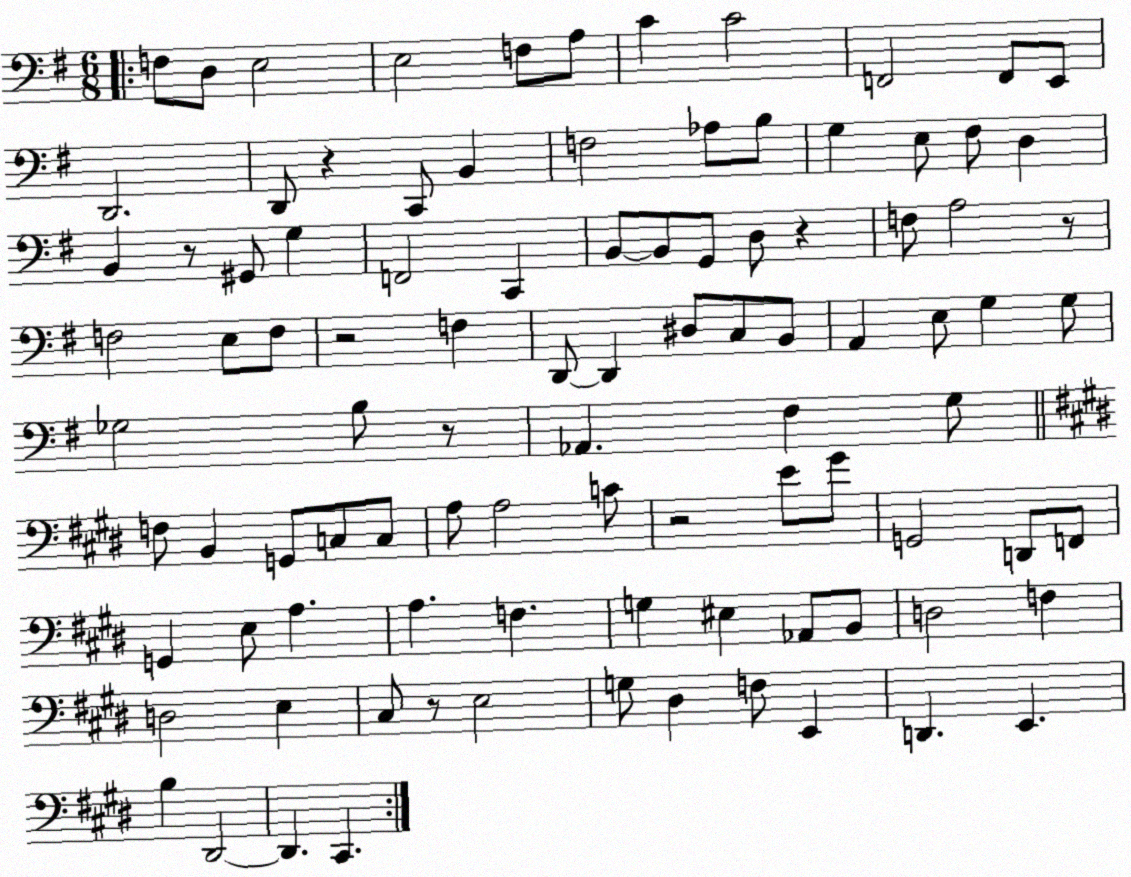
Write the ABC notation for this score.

X:1
T:
M:6/8
L:1/8
K:G clef=bass
|: =F, D, E,4 | E,4 =F, A, | C2 C4 | =F,,4 =F,, E,, |
D,,6 | D,, z2 C,, B,,2 | =F,4 _A, B, | G,2 E, F, D,2 |
B,,2 z ^G,, =G,2 | =F,,4 C,,2 | B,,- B,, G,, D, z2 | =F, A,4 z |
=F,4 E, =F, | z4 =F,2 | D,,- D,,2 ^D, C, B,, | A,,2 E, G,2 G, |
_G,4 B, z | _A,,3 F,2 G, ||
K:E clef=bass
=F, B,,2 =G,, =C, =C, | A, A,4 =C | z4 E G | =G,,4 =D,, =F,, |
=G,,2 E, A,3 | A,3 =F,3 | =G,2 ^E,2 _A,, B,, | =D,4 =F,2 |
=D,4 E,2 | C, z E,4 | =G, D,2 =F, E,,2 | =D,,3 E,,3 |
B,2 D,,4- | D,,3 C,,3 :|